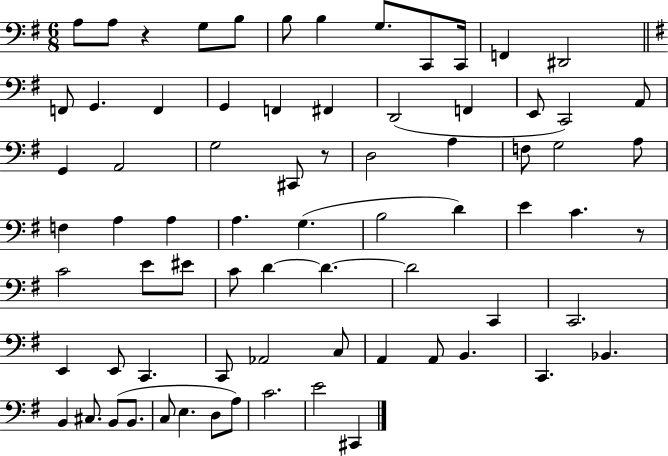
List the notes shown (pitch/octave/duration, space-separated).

A3/e A3/e R/q G3/e B3/e B3/e B3/q G3/e. C2/e C2/s F2/q D#2/h F2/e G2/q. F2/q G2/q F2/q F#2/q D2/h F2/q E2/e C2/h A2/e G2/q A2/h G3/h C#2/e R/e D3/h A3/q F3/e G3/h A3/e F3/q A3/q A3/q A3/q. G3/q. B3/h D4/q E4/q C4/q. R/e C4/h E4/e E#4/e C4/e D4/q D4/q. D4/h C2/q C2/h. E2/q E2/e C2/q. C2/e Ab2/h C3/e A2/q A2/e B2/q. C2/q. Bb2/q. B2/q C#3/e. B2/e B2/e. C3/e E3/q. D3/e A3/e C4/h. E4/h C#2/q